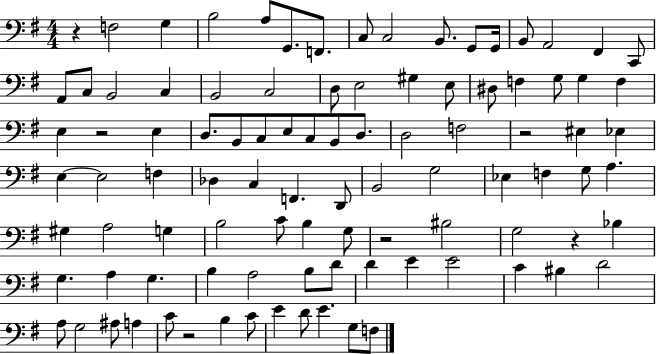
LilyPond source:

{
  \clef bass
  \numericTimeSignature
  \time 4/4
  \key g \major
  r4 f2 g4 | b2 a8 g,8. f,8. | c8 c2 b,8. g,8 g,16 | b,8 a,2 fis,4 c,8 | \break a,8 c8 b,2 c4 | b,2 c2 | d8 e2 gis4 e8 | dis8 f4 g8 g4 f4 | \break e4 r2 e4 | d8. b,8 c8 e8 c8 b,8 d8. | d2 f2 | r2 eis4 ees4 | \break e4~ e2 f4 | des4 c4 f,4. d,8 | b,2 g2 | ees4 f4 g8 a4. | \break gis4 a2 g4 | b2 c'8 b4 g8 | r2 bis2 | g2 r4 bes4 | \break g4. a4 g4. | b4 a2 b8 d'8 | d'4 e'4 e'2 | c'4 bis4 d'2 | \break a8 g2 ais8 a4 | c'8 r2 b4 c'8 | e'4 d'8 e'4. g8 f8 | \bar "|."
}